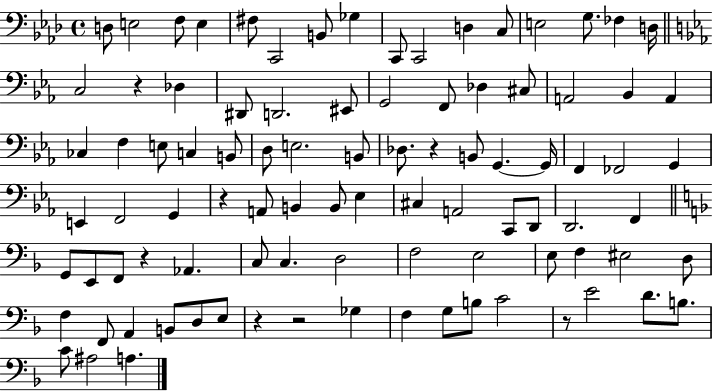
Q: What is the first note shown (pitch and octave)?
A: D3